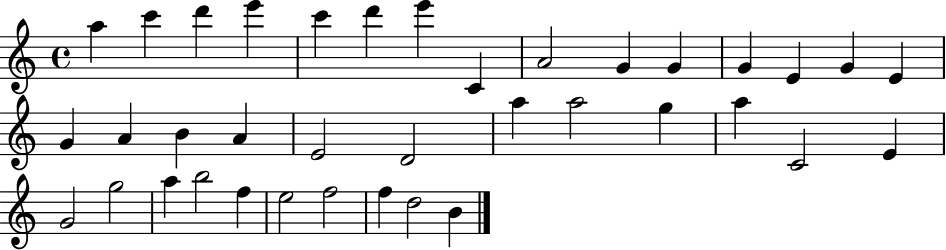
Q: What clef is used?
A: treble